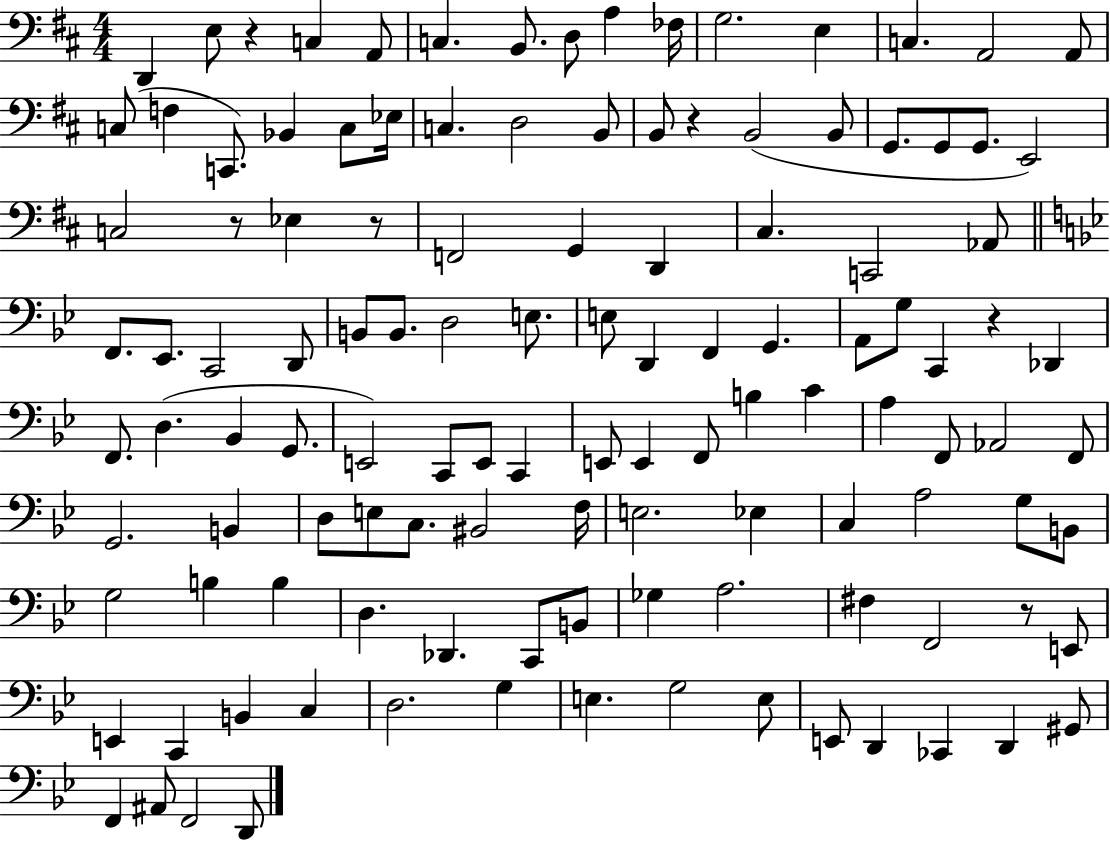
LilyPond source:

{
  \clef bass
  \numericTimeSignature
  \time 4/4
  \key d \major
  d,4 e8 r4 c4 a,8 | c4. b,8. d8 a4 fes16 | g2. e4 | c4. a,2 a,8 | \break c8( f4 c,8.) bes,4 c8 ees16 | c4. d2 b,8 | b,8 r4 b,2( b,8 | g,8. g,8 g,8. e,2) | \break c2 r8 ees4 r8 | f,2 g,4 d,4 | cis4. c,2 aes,8 | \bar "||" \break \key bes \major f,8. ees,8. c,2 d,8 | b,8 b,8. d2 e8. | e8 d,4 f,4 g,4. | a,8 g8 c,4 r4 des,4 | \break f,8. d4.( bes,4 g,8. | e,2) c,8 e,8 c,4 | e,8 e,4 f,8 b4 c'4 | a4 f,8 aes,2 f,8 | \break g,2. b,4 | d8 e8 c8. bis,2 f16 | e2. ees4 | c4 a2 g8 b,8 | \break g2 b4 b4 | d4. des,4. c,8 b,8 | ges4 a2. | fis4 f,2 r8 e,8 | \break e,4 c,4 b,4 c4 | d2. g4 | e4. g2 e8 | e,8 d,4 ces,4 d,4 gis,8 | \break f,4 ais,8 f,2 d,8 | \bar "|."
}